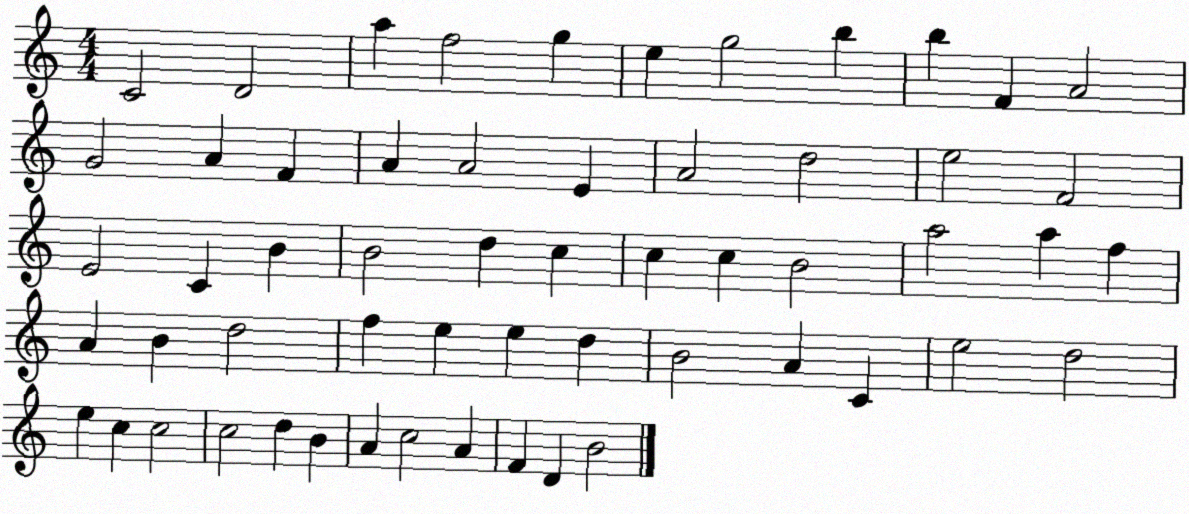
X:1
T:
M:4/4
L:1/8
K:C
C4 D4 | a2 f4 g2 | e2 g4 b2 | b2 F2 A4 |
G4 A2 F2 | A2 A4 E2 | A4 d4 | e4 F4 |
E4 C2 B2 | B4 d2 c2 | c2 c2 B4 | a4 a2 f2 |
A2 B2 d4 | f2 e2 e2 d2 | B4 A2 C2 | e4 d4 |
e2 c2 c4 | c4 d2 B2 | A2 c4 A2 | F2 D2 B4 |]